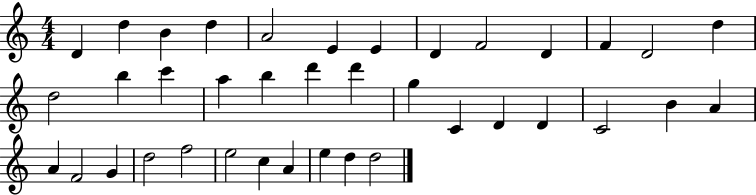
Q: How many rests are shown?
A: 0